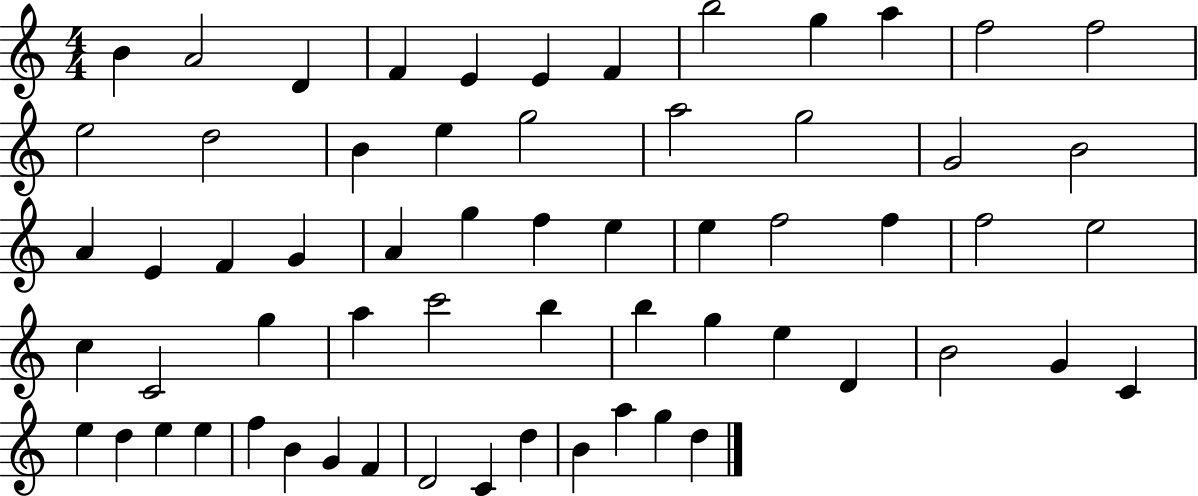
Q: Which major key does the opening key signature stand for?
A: C major